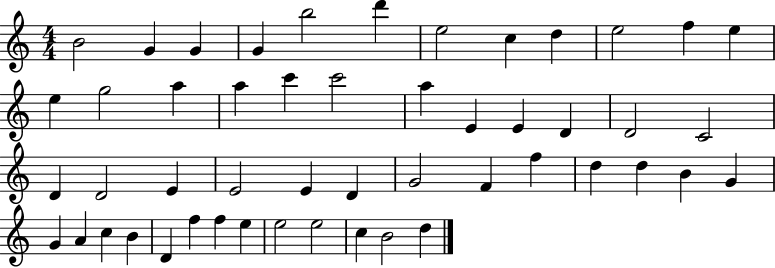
{
  \clef treble
  \numericTimeSignature
  \time 4/4
  \key c \major
  b'2 g'4 g'4 | g'4 b''2 d'''4 | e''2 c''4 d''4 | e''2 f''4 e''4 | \break e''4 g''2 a''4 | a''4 c'''4 c'''2 | a''4 e'4 e'4 d'4 | d'2 c'2 | \break d'4 d'2 e'4 | e'2 e'4 d'4 | g'2 f'4 f''4 | d''4 d''4 b'4 g'4 | \break g'4 a'4 c''4 b'4 | d'4 f''4 f''4 e''4 | e''2 e''2 | c''4 b'2 d''4 | \break \bar "|."
}